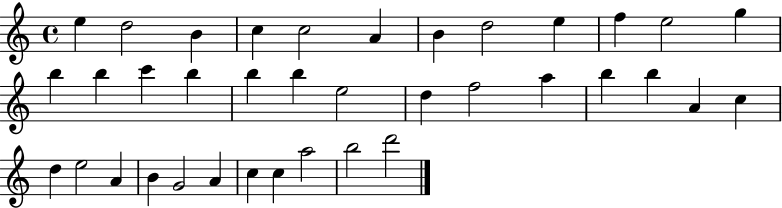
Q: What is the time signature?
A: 4/4